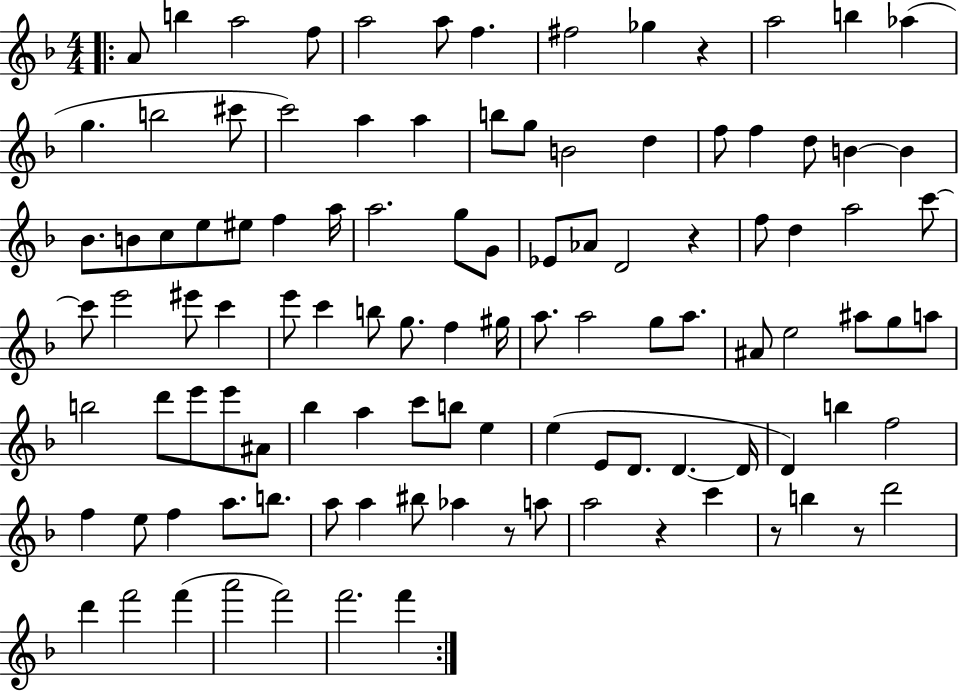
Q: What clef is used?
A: treble